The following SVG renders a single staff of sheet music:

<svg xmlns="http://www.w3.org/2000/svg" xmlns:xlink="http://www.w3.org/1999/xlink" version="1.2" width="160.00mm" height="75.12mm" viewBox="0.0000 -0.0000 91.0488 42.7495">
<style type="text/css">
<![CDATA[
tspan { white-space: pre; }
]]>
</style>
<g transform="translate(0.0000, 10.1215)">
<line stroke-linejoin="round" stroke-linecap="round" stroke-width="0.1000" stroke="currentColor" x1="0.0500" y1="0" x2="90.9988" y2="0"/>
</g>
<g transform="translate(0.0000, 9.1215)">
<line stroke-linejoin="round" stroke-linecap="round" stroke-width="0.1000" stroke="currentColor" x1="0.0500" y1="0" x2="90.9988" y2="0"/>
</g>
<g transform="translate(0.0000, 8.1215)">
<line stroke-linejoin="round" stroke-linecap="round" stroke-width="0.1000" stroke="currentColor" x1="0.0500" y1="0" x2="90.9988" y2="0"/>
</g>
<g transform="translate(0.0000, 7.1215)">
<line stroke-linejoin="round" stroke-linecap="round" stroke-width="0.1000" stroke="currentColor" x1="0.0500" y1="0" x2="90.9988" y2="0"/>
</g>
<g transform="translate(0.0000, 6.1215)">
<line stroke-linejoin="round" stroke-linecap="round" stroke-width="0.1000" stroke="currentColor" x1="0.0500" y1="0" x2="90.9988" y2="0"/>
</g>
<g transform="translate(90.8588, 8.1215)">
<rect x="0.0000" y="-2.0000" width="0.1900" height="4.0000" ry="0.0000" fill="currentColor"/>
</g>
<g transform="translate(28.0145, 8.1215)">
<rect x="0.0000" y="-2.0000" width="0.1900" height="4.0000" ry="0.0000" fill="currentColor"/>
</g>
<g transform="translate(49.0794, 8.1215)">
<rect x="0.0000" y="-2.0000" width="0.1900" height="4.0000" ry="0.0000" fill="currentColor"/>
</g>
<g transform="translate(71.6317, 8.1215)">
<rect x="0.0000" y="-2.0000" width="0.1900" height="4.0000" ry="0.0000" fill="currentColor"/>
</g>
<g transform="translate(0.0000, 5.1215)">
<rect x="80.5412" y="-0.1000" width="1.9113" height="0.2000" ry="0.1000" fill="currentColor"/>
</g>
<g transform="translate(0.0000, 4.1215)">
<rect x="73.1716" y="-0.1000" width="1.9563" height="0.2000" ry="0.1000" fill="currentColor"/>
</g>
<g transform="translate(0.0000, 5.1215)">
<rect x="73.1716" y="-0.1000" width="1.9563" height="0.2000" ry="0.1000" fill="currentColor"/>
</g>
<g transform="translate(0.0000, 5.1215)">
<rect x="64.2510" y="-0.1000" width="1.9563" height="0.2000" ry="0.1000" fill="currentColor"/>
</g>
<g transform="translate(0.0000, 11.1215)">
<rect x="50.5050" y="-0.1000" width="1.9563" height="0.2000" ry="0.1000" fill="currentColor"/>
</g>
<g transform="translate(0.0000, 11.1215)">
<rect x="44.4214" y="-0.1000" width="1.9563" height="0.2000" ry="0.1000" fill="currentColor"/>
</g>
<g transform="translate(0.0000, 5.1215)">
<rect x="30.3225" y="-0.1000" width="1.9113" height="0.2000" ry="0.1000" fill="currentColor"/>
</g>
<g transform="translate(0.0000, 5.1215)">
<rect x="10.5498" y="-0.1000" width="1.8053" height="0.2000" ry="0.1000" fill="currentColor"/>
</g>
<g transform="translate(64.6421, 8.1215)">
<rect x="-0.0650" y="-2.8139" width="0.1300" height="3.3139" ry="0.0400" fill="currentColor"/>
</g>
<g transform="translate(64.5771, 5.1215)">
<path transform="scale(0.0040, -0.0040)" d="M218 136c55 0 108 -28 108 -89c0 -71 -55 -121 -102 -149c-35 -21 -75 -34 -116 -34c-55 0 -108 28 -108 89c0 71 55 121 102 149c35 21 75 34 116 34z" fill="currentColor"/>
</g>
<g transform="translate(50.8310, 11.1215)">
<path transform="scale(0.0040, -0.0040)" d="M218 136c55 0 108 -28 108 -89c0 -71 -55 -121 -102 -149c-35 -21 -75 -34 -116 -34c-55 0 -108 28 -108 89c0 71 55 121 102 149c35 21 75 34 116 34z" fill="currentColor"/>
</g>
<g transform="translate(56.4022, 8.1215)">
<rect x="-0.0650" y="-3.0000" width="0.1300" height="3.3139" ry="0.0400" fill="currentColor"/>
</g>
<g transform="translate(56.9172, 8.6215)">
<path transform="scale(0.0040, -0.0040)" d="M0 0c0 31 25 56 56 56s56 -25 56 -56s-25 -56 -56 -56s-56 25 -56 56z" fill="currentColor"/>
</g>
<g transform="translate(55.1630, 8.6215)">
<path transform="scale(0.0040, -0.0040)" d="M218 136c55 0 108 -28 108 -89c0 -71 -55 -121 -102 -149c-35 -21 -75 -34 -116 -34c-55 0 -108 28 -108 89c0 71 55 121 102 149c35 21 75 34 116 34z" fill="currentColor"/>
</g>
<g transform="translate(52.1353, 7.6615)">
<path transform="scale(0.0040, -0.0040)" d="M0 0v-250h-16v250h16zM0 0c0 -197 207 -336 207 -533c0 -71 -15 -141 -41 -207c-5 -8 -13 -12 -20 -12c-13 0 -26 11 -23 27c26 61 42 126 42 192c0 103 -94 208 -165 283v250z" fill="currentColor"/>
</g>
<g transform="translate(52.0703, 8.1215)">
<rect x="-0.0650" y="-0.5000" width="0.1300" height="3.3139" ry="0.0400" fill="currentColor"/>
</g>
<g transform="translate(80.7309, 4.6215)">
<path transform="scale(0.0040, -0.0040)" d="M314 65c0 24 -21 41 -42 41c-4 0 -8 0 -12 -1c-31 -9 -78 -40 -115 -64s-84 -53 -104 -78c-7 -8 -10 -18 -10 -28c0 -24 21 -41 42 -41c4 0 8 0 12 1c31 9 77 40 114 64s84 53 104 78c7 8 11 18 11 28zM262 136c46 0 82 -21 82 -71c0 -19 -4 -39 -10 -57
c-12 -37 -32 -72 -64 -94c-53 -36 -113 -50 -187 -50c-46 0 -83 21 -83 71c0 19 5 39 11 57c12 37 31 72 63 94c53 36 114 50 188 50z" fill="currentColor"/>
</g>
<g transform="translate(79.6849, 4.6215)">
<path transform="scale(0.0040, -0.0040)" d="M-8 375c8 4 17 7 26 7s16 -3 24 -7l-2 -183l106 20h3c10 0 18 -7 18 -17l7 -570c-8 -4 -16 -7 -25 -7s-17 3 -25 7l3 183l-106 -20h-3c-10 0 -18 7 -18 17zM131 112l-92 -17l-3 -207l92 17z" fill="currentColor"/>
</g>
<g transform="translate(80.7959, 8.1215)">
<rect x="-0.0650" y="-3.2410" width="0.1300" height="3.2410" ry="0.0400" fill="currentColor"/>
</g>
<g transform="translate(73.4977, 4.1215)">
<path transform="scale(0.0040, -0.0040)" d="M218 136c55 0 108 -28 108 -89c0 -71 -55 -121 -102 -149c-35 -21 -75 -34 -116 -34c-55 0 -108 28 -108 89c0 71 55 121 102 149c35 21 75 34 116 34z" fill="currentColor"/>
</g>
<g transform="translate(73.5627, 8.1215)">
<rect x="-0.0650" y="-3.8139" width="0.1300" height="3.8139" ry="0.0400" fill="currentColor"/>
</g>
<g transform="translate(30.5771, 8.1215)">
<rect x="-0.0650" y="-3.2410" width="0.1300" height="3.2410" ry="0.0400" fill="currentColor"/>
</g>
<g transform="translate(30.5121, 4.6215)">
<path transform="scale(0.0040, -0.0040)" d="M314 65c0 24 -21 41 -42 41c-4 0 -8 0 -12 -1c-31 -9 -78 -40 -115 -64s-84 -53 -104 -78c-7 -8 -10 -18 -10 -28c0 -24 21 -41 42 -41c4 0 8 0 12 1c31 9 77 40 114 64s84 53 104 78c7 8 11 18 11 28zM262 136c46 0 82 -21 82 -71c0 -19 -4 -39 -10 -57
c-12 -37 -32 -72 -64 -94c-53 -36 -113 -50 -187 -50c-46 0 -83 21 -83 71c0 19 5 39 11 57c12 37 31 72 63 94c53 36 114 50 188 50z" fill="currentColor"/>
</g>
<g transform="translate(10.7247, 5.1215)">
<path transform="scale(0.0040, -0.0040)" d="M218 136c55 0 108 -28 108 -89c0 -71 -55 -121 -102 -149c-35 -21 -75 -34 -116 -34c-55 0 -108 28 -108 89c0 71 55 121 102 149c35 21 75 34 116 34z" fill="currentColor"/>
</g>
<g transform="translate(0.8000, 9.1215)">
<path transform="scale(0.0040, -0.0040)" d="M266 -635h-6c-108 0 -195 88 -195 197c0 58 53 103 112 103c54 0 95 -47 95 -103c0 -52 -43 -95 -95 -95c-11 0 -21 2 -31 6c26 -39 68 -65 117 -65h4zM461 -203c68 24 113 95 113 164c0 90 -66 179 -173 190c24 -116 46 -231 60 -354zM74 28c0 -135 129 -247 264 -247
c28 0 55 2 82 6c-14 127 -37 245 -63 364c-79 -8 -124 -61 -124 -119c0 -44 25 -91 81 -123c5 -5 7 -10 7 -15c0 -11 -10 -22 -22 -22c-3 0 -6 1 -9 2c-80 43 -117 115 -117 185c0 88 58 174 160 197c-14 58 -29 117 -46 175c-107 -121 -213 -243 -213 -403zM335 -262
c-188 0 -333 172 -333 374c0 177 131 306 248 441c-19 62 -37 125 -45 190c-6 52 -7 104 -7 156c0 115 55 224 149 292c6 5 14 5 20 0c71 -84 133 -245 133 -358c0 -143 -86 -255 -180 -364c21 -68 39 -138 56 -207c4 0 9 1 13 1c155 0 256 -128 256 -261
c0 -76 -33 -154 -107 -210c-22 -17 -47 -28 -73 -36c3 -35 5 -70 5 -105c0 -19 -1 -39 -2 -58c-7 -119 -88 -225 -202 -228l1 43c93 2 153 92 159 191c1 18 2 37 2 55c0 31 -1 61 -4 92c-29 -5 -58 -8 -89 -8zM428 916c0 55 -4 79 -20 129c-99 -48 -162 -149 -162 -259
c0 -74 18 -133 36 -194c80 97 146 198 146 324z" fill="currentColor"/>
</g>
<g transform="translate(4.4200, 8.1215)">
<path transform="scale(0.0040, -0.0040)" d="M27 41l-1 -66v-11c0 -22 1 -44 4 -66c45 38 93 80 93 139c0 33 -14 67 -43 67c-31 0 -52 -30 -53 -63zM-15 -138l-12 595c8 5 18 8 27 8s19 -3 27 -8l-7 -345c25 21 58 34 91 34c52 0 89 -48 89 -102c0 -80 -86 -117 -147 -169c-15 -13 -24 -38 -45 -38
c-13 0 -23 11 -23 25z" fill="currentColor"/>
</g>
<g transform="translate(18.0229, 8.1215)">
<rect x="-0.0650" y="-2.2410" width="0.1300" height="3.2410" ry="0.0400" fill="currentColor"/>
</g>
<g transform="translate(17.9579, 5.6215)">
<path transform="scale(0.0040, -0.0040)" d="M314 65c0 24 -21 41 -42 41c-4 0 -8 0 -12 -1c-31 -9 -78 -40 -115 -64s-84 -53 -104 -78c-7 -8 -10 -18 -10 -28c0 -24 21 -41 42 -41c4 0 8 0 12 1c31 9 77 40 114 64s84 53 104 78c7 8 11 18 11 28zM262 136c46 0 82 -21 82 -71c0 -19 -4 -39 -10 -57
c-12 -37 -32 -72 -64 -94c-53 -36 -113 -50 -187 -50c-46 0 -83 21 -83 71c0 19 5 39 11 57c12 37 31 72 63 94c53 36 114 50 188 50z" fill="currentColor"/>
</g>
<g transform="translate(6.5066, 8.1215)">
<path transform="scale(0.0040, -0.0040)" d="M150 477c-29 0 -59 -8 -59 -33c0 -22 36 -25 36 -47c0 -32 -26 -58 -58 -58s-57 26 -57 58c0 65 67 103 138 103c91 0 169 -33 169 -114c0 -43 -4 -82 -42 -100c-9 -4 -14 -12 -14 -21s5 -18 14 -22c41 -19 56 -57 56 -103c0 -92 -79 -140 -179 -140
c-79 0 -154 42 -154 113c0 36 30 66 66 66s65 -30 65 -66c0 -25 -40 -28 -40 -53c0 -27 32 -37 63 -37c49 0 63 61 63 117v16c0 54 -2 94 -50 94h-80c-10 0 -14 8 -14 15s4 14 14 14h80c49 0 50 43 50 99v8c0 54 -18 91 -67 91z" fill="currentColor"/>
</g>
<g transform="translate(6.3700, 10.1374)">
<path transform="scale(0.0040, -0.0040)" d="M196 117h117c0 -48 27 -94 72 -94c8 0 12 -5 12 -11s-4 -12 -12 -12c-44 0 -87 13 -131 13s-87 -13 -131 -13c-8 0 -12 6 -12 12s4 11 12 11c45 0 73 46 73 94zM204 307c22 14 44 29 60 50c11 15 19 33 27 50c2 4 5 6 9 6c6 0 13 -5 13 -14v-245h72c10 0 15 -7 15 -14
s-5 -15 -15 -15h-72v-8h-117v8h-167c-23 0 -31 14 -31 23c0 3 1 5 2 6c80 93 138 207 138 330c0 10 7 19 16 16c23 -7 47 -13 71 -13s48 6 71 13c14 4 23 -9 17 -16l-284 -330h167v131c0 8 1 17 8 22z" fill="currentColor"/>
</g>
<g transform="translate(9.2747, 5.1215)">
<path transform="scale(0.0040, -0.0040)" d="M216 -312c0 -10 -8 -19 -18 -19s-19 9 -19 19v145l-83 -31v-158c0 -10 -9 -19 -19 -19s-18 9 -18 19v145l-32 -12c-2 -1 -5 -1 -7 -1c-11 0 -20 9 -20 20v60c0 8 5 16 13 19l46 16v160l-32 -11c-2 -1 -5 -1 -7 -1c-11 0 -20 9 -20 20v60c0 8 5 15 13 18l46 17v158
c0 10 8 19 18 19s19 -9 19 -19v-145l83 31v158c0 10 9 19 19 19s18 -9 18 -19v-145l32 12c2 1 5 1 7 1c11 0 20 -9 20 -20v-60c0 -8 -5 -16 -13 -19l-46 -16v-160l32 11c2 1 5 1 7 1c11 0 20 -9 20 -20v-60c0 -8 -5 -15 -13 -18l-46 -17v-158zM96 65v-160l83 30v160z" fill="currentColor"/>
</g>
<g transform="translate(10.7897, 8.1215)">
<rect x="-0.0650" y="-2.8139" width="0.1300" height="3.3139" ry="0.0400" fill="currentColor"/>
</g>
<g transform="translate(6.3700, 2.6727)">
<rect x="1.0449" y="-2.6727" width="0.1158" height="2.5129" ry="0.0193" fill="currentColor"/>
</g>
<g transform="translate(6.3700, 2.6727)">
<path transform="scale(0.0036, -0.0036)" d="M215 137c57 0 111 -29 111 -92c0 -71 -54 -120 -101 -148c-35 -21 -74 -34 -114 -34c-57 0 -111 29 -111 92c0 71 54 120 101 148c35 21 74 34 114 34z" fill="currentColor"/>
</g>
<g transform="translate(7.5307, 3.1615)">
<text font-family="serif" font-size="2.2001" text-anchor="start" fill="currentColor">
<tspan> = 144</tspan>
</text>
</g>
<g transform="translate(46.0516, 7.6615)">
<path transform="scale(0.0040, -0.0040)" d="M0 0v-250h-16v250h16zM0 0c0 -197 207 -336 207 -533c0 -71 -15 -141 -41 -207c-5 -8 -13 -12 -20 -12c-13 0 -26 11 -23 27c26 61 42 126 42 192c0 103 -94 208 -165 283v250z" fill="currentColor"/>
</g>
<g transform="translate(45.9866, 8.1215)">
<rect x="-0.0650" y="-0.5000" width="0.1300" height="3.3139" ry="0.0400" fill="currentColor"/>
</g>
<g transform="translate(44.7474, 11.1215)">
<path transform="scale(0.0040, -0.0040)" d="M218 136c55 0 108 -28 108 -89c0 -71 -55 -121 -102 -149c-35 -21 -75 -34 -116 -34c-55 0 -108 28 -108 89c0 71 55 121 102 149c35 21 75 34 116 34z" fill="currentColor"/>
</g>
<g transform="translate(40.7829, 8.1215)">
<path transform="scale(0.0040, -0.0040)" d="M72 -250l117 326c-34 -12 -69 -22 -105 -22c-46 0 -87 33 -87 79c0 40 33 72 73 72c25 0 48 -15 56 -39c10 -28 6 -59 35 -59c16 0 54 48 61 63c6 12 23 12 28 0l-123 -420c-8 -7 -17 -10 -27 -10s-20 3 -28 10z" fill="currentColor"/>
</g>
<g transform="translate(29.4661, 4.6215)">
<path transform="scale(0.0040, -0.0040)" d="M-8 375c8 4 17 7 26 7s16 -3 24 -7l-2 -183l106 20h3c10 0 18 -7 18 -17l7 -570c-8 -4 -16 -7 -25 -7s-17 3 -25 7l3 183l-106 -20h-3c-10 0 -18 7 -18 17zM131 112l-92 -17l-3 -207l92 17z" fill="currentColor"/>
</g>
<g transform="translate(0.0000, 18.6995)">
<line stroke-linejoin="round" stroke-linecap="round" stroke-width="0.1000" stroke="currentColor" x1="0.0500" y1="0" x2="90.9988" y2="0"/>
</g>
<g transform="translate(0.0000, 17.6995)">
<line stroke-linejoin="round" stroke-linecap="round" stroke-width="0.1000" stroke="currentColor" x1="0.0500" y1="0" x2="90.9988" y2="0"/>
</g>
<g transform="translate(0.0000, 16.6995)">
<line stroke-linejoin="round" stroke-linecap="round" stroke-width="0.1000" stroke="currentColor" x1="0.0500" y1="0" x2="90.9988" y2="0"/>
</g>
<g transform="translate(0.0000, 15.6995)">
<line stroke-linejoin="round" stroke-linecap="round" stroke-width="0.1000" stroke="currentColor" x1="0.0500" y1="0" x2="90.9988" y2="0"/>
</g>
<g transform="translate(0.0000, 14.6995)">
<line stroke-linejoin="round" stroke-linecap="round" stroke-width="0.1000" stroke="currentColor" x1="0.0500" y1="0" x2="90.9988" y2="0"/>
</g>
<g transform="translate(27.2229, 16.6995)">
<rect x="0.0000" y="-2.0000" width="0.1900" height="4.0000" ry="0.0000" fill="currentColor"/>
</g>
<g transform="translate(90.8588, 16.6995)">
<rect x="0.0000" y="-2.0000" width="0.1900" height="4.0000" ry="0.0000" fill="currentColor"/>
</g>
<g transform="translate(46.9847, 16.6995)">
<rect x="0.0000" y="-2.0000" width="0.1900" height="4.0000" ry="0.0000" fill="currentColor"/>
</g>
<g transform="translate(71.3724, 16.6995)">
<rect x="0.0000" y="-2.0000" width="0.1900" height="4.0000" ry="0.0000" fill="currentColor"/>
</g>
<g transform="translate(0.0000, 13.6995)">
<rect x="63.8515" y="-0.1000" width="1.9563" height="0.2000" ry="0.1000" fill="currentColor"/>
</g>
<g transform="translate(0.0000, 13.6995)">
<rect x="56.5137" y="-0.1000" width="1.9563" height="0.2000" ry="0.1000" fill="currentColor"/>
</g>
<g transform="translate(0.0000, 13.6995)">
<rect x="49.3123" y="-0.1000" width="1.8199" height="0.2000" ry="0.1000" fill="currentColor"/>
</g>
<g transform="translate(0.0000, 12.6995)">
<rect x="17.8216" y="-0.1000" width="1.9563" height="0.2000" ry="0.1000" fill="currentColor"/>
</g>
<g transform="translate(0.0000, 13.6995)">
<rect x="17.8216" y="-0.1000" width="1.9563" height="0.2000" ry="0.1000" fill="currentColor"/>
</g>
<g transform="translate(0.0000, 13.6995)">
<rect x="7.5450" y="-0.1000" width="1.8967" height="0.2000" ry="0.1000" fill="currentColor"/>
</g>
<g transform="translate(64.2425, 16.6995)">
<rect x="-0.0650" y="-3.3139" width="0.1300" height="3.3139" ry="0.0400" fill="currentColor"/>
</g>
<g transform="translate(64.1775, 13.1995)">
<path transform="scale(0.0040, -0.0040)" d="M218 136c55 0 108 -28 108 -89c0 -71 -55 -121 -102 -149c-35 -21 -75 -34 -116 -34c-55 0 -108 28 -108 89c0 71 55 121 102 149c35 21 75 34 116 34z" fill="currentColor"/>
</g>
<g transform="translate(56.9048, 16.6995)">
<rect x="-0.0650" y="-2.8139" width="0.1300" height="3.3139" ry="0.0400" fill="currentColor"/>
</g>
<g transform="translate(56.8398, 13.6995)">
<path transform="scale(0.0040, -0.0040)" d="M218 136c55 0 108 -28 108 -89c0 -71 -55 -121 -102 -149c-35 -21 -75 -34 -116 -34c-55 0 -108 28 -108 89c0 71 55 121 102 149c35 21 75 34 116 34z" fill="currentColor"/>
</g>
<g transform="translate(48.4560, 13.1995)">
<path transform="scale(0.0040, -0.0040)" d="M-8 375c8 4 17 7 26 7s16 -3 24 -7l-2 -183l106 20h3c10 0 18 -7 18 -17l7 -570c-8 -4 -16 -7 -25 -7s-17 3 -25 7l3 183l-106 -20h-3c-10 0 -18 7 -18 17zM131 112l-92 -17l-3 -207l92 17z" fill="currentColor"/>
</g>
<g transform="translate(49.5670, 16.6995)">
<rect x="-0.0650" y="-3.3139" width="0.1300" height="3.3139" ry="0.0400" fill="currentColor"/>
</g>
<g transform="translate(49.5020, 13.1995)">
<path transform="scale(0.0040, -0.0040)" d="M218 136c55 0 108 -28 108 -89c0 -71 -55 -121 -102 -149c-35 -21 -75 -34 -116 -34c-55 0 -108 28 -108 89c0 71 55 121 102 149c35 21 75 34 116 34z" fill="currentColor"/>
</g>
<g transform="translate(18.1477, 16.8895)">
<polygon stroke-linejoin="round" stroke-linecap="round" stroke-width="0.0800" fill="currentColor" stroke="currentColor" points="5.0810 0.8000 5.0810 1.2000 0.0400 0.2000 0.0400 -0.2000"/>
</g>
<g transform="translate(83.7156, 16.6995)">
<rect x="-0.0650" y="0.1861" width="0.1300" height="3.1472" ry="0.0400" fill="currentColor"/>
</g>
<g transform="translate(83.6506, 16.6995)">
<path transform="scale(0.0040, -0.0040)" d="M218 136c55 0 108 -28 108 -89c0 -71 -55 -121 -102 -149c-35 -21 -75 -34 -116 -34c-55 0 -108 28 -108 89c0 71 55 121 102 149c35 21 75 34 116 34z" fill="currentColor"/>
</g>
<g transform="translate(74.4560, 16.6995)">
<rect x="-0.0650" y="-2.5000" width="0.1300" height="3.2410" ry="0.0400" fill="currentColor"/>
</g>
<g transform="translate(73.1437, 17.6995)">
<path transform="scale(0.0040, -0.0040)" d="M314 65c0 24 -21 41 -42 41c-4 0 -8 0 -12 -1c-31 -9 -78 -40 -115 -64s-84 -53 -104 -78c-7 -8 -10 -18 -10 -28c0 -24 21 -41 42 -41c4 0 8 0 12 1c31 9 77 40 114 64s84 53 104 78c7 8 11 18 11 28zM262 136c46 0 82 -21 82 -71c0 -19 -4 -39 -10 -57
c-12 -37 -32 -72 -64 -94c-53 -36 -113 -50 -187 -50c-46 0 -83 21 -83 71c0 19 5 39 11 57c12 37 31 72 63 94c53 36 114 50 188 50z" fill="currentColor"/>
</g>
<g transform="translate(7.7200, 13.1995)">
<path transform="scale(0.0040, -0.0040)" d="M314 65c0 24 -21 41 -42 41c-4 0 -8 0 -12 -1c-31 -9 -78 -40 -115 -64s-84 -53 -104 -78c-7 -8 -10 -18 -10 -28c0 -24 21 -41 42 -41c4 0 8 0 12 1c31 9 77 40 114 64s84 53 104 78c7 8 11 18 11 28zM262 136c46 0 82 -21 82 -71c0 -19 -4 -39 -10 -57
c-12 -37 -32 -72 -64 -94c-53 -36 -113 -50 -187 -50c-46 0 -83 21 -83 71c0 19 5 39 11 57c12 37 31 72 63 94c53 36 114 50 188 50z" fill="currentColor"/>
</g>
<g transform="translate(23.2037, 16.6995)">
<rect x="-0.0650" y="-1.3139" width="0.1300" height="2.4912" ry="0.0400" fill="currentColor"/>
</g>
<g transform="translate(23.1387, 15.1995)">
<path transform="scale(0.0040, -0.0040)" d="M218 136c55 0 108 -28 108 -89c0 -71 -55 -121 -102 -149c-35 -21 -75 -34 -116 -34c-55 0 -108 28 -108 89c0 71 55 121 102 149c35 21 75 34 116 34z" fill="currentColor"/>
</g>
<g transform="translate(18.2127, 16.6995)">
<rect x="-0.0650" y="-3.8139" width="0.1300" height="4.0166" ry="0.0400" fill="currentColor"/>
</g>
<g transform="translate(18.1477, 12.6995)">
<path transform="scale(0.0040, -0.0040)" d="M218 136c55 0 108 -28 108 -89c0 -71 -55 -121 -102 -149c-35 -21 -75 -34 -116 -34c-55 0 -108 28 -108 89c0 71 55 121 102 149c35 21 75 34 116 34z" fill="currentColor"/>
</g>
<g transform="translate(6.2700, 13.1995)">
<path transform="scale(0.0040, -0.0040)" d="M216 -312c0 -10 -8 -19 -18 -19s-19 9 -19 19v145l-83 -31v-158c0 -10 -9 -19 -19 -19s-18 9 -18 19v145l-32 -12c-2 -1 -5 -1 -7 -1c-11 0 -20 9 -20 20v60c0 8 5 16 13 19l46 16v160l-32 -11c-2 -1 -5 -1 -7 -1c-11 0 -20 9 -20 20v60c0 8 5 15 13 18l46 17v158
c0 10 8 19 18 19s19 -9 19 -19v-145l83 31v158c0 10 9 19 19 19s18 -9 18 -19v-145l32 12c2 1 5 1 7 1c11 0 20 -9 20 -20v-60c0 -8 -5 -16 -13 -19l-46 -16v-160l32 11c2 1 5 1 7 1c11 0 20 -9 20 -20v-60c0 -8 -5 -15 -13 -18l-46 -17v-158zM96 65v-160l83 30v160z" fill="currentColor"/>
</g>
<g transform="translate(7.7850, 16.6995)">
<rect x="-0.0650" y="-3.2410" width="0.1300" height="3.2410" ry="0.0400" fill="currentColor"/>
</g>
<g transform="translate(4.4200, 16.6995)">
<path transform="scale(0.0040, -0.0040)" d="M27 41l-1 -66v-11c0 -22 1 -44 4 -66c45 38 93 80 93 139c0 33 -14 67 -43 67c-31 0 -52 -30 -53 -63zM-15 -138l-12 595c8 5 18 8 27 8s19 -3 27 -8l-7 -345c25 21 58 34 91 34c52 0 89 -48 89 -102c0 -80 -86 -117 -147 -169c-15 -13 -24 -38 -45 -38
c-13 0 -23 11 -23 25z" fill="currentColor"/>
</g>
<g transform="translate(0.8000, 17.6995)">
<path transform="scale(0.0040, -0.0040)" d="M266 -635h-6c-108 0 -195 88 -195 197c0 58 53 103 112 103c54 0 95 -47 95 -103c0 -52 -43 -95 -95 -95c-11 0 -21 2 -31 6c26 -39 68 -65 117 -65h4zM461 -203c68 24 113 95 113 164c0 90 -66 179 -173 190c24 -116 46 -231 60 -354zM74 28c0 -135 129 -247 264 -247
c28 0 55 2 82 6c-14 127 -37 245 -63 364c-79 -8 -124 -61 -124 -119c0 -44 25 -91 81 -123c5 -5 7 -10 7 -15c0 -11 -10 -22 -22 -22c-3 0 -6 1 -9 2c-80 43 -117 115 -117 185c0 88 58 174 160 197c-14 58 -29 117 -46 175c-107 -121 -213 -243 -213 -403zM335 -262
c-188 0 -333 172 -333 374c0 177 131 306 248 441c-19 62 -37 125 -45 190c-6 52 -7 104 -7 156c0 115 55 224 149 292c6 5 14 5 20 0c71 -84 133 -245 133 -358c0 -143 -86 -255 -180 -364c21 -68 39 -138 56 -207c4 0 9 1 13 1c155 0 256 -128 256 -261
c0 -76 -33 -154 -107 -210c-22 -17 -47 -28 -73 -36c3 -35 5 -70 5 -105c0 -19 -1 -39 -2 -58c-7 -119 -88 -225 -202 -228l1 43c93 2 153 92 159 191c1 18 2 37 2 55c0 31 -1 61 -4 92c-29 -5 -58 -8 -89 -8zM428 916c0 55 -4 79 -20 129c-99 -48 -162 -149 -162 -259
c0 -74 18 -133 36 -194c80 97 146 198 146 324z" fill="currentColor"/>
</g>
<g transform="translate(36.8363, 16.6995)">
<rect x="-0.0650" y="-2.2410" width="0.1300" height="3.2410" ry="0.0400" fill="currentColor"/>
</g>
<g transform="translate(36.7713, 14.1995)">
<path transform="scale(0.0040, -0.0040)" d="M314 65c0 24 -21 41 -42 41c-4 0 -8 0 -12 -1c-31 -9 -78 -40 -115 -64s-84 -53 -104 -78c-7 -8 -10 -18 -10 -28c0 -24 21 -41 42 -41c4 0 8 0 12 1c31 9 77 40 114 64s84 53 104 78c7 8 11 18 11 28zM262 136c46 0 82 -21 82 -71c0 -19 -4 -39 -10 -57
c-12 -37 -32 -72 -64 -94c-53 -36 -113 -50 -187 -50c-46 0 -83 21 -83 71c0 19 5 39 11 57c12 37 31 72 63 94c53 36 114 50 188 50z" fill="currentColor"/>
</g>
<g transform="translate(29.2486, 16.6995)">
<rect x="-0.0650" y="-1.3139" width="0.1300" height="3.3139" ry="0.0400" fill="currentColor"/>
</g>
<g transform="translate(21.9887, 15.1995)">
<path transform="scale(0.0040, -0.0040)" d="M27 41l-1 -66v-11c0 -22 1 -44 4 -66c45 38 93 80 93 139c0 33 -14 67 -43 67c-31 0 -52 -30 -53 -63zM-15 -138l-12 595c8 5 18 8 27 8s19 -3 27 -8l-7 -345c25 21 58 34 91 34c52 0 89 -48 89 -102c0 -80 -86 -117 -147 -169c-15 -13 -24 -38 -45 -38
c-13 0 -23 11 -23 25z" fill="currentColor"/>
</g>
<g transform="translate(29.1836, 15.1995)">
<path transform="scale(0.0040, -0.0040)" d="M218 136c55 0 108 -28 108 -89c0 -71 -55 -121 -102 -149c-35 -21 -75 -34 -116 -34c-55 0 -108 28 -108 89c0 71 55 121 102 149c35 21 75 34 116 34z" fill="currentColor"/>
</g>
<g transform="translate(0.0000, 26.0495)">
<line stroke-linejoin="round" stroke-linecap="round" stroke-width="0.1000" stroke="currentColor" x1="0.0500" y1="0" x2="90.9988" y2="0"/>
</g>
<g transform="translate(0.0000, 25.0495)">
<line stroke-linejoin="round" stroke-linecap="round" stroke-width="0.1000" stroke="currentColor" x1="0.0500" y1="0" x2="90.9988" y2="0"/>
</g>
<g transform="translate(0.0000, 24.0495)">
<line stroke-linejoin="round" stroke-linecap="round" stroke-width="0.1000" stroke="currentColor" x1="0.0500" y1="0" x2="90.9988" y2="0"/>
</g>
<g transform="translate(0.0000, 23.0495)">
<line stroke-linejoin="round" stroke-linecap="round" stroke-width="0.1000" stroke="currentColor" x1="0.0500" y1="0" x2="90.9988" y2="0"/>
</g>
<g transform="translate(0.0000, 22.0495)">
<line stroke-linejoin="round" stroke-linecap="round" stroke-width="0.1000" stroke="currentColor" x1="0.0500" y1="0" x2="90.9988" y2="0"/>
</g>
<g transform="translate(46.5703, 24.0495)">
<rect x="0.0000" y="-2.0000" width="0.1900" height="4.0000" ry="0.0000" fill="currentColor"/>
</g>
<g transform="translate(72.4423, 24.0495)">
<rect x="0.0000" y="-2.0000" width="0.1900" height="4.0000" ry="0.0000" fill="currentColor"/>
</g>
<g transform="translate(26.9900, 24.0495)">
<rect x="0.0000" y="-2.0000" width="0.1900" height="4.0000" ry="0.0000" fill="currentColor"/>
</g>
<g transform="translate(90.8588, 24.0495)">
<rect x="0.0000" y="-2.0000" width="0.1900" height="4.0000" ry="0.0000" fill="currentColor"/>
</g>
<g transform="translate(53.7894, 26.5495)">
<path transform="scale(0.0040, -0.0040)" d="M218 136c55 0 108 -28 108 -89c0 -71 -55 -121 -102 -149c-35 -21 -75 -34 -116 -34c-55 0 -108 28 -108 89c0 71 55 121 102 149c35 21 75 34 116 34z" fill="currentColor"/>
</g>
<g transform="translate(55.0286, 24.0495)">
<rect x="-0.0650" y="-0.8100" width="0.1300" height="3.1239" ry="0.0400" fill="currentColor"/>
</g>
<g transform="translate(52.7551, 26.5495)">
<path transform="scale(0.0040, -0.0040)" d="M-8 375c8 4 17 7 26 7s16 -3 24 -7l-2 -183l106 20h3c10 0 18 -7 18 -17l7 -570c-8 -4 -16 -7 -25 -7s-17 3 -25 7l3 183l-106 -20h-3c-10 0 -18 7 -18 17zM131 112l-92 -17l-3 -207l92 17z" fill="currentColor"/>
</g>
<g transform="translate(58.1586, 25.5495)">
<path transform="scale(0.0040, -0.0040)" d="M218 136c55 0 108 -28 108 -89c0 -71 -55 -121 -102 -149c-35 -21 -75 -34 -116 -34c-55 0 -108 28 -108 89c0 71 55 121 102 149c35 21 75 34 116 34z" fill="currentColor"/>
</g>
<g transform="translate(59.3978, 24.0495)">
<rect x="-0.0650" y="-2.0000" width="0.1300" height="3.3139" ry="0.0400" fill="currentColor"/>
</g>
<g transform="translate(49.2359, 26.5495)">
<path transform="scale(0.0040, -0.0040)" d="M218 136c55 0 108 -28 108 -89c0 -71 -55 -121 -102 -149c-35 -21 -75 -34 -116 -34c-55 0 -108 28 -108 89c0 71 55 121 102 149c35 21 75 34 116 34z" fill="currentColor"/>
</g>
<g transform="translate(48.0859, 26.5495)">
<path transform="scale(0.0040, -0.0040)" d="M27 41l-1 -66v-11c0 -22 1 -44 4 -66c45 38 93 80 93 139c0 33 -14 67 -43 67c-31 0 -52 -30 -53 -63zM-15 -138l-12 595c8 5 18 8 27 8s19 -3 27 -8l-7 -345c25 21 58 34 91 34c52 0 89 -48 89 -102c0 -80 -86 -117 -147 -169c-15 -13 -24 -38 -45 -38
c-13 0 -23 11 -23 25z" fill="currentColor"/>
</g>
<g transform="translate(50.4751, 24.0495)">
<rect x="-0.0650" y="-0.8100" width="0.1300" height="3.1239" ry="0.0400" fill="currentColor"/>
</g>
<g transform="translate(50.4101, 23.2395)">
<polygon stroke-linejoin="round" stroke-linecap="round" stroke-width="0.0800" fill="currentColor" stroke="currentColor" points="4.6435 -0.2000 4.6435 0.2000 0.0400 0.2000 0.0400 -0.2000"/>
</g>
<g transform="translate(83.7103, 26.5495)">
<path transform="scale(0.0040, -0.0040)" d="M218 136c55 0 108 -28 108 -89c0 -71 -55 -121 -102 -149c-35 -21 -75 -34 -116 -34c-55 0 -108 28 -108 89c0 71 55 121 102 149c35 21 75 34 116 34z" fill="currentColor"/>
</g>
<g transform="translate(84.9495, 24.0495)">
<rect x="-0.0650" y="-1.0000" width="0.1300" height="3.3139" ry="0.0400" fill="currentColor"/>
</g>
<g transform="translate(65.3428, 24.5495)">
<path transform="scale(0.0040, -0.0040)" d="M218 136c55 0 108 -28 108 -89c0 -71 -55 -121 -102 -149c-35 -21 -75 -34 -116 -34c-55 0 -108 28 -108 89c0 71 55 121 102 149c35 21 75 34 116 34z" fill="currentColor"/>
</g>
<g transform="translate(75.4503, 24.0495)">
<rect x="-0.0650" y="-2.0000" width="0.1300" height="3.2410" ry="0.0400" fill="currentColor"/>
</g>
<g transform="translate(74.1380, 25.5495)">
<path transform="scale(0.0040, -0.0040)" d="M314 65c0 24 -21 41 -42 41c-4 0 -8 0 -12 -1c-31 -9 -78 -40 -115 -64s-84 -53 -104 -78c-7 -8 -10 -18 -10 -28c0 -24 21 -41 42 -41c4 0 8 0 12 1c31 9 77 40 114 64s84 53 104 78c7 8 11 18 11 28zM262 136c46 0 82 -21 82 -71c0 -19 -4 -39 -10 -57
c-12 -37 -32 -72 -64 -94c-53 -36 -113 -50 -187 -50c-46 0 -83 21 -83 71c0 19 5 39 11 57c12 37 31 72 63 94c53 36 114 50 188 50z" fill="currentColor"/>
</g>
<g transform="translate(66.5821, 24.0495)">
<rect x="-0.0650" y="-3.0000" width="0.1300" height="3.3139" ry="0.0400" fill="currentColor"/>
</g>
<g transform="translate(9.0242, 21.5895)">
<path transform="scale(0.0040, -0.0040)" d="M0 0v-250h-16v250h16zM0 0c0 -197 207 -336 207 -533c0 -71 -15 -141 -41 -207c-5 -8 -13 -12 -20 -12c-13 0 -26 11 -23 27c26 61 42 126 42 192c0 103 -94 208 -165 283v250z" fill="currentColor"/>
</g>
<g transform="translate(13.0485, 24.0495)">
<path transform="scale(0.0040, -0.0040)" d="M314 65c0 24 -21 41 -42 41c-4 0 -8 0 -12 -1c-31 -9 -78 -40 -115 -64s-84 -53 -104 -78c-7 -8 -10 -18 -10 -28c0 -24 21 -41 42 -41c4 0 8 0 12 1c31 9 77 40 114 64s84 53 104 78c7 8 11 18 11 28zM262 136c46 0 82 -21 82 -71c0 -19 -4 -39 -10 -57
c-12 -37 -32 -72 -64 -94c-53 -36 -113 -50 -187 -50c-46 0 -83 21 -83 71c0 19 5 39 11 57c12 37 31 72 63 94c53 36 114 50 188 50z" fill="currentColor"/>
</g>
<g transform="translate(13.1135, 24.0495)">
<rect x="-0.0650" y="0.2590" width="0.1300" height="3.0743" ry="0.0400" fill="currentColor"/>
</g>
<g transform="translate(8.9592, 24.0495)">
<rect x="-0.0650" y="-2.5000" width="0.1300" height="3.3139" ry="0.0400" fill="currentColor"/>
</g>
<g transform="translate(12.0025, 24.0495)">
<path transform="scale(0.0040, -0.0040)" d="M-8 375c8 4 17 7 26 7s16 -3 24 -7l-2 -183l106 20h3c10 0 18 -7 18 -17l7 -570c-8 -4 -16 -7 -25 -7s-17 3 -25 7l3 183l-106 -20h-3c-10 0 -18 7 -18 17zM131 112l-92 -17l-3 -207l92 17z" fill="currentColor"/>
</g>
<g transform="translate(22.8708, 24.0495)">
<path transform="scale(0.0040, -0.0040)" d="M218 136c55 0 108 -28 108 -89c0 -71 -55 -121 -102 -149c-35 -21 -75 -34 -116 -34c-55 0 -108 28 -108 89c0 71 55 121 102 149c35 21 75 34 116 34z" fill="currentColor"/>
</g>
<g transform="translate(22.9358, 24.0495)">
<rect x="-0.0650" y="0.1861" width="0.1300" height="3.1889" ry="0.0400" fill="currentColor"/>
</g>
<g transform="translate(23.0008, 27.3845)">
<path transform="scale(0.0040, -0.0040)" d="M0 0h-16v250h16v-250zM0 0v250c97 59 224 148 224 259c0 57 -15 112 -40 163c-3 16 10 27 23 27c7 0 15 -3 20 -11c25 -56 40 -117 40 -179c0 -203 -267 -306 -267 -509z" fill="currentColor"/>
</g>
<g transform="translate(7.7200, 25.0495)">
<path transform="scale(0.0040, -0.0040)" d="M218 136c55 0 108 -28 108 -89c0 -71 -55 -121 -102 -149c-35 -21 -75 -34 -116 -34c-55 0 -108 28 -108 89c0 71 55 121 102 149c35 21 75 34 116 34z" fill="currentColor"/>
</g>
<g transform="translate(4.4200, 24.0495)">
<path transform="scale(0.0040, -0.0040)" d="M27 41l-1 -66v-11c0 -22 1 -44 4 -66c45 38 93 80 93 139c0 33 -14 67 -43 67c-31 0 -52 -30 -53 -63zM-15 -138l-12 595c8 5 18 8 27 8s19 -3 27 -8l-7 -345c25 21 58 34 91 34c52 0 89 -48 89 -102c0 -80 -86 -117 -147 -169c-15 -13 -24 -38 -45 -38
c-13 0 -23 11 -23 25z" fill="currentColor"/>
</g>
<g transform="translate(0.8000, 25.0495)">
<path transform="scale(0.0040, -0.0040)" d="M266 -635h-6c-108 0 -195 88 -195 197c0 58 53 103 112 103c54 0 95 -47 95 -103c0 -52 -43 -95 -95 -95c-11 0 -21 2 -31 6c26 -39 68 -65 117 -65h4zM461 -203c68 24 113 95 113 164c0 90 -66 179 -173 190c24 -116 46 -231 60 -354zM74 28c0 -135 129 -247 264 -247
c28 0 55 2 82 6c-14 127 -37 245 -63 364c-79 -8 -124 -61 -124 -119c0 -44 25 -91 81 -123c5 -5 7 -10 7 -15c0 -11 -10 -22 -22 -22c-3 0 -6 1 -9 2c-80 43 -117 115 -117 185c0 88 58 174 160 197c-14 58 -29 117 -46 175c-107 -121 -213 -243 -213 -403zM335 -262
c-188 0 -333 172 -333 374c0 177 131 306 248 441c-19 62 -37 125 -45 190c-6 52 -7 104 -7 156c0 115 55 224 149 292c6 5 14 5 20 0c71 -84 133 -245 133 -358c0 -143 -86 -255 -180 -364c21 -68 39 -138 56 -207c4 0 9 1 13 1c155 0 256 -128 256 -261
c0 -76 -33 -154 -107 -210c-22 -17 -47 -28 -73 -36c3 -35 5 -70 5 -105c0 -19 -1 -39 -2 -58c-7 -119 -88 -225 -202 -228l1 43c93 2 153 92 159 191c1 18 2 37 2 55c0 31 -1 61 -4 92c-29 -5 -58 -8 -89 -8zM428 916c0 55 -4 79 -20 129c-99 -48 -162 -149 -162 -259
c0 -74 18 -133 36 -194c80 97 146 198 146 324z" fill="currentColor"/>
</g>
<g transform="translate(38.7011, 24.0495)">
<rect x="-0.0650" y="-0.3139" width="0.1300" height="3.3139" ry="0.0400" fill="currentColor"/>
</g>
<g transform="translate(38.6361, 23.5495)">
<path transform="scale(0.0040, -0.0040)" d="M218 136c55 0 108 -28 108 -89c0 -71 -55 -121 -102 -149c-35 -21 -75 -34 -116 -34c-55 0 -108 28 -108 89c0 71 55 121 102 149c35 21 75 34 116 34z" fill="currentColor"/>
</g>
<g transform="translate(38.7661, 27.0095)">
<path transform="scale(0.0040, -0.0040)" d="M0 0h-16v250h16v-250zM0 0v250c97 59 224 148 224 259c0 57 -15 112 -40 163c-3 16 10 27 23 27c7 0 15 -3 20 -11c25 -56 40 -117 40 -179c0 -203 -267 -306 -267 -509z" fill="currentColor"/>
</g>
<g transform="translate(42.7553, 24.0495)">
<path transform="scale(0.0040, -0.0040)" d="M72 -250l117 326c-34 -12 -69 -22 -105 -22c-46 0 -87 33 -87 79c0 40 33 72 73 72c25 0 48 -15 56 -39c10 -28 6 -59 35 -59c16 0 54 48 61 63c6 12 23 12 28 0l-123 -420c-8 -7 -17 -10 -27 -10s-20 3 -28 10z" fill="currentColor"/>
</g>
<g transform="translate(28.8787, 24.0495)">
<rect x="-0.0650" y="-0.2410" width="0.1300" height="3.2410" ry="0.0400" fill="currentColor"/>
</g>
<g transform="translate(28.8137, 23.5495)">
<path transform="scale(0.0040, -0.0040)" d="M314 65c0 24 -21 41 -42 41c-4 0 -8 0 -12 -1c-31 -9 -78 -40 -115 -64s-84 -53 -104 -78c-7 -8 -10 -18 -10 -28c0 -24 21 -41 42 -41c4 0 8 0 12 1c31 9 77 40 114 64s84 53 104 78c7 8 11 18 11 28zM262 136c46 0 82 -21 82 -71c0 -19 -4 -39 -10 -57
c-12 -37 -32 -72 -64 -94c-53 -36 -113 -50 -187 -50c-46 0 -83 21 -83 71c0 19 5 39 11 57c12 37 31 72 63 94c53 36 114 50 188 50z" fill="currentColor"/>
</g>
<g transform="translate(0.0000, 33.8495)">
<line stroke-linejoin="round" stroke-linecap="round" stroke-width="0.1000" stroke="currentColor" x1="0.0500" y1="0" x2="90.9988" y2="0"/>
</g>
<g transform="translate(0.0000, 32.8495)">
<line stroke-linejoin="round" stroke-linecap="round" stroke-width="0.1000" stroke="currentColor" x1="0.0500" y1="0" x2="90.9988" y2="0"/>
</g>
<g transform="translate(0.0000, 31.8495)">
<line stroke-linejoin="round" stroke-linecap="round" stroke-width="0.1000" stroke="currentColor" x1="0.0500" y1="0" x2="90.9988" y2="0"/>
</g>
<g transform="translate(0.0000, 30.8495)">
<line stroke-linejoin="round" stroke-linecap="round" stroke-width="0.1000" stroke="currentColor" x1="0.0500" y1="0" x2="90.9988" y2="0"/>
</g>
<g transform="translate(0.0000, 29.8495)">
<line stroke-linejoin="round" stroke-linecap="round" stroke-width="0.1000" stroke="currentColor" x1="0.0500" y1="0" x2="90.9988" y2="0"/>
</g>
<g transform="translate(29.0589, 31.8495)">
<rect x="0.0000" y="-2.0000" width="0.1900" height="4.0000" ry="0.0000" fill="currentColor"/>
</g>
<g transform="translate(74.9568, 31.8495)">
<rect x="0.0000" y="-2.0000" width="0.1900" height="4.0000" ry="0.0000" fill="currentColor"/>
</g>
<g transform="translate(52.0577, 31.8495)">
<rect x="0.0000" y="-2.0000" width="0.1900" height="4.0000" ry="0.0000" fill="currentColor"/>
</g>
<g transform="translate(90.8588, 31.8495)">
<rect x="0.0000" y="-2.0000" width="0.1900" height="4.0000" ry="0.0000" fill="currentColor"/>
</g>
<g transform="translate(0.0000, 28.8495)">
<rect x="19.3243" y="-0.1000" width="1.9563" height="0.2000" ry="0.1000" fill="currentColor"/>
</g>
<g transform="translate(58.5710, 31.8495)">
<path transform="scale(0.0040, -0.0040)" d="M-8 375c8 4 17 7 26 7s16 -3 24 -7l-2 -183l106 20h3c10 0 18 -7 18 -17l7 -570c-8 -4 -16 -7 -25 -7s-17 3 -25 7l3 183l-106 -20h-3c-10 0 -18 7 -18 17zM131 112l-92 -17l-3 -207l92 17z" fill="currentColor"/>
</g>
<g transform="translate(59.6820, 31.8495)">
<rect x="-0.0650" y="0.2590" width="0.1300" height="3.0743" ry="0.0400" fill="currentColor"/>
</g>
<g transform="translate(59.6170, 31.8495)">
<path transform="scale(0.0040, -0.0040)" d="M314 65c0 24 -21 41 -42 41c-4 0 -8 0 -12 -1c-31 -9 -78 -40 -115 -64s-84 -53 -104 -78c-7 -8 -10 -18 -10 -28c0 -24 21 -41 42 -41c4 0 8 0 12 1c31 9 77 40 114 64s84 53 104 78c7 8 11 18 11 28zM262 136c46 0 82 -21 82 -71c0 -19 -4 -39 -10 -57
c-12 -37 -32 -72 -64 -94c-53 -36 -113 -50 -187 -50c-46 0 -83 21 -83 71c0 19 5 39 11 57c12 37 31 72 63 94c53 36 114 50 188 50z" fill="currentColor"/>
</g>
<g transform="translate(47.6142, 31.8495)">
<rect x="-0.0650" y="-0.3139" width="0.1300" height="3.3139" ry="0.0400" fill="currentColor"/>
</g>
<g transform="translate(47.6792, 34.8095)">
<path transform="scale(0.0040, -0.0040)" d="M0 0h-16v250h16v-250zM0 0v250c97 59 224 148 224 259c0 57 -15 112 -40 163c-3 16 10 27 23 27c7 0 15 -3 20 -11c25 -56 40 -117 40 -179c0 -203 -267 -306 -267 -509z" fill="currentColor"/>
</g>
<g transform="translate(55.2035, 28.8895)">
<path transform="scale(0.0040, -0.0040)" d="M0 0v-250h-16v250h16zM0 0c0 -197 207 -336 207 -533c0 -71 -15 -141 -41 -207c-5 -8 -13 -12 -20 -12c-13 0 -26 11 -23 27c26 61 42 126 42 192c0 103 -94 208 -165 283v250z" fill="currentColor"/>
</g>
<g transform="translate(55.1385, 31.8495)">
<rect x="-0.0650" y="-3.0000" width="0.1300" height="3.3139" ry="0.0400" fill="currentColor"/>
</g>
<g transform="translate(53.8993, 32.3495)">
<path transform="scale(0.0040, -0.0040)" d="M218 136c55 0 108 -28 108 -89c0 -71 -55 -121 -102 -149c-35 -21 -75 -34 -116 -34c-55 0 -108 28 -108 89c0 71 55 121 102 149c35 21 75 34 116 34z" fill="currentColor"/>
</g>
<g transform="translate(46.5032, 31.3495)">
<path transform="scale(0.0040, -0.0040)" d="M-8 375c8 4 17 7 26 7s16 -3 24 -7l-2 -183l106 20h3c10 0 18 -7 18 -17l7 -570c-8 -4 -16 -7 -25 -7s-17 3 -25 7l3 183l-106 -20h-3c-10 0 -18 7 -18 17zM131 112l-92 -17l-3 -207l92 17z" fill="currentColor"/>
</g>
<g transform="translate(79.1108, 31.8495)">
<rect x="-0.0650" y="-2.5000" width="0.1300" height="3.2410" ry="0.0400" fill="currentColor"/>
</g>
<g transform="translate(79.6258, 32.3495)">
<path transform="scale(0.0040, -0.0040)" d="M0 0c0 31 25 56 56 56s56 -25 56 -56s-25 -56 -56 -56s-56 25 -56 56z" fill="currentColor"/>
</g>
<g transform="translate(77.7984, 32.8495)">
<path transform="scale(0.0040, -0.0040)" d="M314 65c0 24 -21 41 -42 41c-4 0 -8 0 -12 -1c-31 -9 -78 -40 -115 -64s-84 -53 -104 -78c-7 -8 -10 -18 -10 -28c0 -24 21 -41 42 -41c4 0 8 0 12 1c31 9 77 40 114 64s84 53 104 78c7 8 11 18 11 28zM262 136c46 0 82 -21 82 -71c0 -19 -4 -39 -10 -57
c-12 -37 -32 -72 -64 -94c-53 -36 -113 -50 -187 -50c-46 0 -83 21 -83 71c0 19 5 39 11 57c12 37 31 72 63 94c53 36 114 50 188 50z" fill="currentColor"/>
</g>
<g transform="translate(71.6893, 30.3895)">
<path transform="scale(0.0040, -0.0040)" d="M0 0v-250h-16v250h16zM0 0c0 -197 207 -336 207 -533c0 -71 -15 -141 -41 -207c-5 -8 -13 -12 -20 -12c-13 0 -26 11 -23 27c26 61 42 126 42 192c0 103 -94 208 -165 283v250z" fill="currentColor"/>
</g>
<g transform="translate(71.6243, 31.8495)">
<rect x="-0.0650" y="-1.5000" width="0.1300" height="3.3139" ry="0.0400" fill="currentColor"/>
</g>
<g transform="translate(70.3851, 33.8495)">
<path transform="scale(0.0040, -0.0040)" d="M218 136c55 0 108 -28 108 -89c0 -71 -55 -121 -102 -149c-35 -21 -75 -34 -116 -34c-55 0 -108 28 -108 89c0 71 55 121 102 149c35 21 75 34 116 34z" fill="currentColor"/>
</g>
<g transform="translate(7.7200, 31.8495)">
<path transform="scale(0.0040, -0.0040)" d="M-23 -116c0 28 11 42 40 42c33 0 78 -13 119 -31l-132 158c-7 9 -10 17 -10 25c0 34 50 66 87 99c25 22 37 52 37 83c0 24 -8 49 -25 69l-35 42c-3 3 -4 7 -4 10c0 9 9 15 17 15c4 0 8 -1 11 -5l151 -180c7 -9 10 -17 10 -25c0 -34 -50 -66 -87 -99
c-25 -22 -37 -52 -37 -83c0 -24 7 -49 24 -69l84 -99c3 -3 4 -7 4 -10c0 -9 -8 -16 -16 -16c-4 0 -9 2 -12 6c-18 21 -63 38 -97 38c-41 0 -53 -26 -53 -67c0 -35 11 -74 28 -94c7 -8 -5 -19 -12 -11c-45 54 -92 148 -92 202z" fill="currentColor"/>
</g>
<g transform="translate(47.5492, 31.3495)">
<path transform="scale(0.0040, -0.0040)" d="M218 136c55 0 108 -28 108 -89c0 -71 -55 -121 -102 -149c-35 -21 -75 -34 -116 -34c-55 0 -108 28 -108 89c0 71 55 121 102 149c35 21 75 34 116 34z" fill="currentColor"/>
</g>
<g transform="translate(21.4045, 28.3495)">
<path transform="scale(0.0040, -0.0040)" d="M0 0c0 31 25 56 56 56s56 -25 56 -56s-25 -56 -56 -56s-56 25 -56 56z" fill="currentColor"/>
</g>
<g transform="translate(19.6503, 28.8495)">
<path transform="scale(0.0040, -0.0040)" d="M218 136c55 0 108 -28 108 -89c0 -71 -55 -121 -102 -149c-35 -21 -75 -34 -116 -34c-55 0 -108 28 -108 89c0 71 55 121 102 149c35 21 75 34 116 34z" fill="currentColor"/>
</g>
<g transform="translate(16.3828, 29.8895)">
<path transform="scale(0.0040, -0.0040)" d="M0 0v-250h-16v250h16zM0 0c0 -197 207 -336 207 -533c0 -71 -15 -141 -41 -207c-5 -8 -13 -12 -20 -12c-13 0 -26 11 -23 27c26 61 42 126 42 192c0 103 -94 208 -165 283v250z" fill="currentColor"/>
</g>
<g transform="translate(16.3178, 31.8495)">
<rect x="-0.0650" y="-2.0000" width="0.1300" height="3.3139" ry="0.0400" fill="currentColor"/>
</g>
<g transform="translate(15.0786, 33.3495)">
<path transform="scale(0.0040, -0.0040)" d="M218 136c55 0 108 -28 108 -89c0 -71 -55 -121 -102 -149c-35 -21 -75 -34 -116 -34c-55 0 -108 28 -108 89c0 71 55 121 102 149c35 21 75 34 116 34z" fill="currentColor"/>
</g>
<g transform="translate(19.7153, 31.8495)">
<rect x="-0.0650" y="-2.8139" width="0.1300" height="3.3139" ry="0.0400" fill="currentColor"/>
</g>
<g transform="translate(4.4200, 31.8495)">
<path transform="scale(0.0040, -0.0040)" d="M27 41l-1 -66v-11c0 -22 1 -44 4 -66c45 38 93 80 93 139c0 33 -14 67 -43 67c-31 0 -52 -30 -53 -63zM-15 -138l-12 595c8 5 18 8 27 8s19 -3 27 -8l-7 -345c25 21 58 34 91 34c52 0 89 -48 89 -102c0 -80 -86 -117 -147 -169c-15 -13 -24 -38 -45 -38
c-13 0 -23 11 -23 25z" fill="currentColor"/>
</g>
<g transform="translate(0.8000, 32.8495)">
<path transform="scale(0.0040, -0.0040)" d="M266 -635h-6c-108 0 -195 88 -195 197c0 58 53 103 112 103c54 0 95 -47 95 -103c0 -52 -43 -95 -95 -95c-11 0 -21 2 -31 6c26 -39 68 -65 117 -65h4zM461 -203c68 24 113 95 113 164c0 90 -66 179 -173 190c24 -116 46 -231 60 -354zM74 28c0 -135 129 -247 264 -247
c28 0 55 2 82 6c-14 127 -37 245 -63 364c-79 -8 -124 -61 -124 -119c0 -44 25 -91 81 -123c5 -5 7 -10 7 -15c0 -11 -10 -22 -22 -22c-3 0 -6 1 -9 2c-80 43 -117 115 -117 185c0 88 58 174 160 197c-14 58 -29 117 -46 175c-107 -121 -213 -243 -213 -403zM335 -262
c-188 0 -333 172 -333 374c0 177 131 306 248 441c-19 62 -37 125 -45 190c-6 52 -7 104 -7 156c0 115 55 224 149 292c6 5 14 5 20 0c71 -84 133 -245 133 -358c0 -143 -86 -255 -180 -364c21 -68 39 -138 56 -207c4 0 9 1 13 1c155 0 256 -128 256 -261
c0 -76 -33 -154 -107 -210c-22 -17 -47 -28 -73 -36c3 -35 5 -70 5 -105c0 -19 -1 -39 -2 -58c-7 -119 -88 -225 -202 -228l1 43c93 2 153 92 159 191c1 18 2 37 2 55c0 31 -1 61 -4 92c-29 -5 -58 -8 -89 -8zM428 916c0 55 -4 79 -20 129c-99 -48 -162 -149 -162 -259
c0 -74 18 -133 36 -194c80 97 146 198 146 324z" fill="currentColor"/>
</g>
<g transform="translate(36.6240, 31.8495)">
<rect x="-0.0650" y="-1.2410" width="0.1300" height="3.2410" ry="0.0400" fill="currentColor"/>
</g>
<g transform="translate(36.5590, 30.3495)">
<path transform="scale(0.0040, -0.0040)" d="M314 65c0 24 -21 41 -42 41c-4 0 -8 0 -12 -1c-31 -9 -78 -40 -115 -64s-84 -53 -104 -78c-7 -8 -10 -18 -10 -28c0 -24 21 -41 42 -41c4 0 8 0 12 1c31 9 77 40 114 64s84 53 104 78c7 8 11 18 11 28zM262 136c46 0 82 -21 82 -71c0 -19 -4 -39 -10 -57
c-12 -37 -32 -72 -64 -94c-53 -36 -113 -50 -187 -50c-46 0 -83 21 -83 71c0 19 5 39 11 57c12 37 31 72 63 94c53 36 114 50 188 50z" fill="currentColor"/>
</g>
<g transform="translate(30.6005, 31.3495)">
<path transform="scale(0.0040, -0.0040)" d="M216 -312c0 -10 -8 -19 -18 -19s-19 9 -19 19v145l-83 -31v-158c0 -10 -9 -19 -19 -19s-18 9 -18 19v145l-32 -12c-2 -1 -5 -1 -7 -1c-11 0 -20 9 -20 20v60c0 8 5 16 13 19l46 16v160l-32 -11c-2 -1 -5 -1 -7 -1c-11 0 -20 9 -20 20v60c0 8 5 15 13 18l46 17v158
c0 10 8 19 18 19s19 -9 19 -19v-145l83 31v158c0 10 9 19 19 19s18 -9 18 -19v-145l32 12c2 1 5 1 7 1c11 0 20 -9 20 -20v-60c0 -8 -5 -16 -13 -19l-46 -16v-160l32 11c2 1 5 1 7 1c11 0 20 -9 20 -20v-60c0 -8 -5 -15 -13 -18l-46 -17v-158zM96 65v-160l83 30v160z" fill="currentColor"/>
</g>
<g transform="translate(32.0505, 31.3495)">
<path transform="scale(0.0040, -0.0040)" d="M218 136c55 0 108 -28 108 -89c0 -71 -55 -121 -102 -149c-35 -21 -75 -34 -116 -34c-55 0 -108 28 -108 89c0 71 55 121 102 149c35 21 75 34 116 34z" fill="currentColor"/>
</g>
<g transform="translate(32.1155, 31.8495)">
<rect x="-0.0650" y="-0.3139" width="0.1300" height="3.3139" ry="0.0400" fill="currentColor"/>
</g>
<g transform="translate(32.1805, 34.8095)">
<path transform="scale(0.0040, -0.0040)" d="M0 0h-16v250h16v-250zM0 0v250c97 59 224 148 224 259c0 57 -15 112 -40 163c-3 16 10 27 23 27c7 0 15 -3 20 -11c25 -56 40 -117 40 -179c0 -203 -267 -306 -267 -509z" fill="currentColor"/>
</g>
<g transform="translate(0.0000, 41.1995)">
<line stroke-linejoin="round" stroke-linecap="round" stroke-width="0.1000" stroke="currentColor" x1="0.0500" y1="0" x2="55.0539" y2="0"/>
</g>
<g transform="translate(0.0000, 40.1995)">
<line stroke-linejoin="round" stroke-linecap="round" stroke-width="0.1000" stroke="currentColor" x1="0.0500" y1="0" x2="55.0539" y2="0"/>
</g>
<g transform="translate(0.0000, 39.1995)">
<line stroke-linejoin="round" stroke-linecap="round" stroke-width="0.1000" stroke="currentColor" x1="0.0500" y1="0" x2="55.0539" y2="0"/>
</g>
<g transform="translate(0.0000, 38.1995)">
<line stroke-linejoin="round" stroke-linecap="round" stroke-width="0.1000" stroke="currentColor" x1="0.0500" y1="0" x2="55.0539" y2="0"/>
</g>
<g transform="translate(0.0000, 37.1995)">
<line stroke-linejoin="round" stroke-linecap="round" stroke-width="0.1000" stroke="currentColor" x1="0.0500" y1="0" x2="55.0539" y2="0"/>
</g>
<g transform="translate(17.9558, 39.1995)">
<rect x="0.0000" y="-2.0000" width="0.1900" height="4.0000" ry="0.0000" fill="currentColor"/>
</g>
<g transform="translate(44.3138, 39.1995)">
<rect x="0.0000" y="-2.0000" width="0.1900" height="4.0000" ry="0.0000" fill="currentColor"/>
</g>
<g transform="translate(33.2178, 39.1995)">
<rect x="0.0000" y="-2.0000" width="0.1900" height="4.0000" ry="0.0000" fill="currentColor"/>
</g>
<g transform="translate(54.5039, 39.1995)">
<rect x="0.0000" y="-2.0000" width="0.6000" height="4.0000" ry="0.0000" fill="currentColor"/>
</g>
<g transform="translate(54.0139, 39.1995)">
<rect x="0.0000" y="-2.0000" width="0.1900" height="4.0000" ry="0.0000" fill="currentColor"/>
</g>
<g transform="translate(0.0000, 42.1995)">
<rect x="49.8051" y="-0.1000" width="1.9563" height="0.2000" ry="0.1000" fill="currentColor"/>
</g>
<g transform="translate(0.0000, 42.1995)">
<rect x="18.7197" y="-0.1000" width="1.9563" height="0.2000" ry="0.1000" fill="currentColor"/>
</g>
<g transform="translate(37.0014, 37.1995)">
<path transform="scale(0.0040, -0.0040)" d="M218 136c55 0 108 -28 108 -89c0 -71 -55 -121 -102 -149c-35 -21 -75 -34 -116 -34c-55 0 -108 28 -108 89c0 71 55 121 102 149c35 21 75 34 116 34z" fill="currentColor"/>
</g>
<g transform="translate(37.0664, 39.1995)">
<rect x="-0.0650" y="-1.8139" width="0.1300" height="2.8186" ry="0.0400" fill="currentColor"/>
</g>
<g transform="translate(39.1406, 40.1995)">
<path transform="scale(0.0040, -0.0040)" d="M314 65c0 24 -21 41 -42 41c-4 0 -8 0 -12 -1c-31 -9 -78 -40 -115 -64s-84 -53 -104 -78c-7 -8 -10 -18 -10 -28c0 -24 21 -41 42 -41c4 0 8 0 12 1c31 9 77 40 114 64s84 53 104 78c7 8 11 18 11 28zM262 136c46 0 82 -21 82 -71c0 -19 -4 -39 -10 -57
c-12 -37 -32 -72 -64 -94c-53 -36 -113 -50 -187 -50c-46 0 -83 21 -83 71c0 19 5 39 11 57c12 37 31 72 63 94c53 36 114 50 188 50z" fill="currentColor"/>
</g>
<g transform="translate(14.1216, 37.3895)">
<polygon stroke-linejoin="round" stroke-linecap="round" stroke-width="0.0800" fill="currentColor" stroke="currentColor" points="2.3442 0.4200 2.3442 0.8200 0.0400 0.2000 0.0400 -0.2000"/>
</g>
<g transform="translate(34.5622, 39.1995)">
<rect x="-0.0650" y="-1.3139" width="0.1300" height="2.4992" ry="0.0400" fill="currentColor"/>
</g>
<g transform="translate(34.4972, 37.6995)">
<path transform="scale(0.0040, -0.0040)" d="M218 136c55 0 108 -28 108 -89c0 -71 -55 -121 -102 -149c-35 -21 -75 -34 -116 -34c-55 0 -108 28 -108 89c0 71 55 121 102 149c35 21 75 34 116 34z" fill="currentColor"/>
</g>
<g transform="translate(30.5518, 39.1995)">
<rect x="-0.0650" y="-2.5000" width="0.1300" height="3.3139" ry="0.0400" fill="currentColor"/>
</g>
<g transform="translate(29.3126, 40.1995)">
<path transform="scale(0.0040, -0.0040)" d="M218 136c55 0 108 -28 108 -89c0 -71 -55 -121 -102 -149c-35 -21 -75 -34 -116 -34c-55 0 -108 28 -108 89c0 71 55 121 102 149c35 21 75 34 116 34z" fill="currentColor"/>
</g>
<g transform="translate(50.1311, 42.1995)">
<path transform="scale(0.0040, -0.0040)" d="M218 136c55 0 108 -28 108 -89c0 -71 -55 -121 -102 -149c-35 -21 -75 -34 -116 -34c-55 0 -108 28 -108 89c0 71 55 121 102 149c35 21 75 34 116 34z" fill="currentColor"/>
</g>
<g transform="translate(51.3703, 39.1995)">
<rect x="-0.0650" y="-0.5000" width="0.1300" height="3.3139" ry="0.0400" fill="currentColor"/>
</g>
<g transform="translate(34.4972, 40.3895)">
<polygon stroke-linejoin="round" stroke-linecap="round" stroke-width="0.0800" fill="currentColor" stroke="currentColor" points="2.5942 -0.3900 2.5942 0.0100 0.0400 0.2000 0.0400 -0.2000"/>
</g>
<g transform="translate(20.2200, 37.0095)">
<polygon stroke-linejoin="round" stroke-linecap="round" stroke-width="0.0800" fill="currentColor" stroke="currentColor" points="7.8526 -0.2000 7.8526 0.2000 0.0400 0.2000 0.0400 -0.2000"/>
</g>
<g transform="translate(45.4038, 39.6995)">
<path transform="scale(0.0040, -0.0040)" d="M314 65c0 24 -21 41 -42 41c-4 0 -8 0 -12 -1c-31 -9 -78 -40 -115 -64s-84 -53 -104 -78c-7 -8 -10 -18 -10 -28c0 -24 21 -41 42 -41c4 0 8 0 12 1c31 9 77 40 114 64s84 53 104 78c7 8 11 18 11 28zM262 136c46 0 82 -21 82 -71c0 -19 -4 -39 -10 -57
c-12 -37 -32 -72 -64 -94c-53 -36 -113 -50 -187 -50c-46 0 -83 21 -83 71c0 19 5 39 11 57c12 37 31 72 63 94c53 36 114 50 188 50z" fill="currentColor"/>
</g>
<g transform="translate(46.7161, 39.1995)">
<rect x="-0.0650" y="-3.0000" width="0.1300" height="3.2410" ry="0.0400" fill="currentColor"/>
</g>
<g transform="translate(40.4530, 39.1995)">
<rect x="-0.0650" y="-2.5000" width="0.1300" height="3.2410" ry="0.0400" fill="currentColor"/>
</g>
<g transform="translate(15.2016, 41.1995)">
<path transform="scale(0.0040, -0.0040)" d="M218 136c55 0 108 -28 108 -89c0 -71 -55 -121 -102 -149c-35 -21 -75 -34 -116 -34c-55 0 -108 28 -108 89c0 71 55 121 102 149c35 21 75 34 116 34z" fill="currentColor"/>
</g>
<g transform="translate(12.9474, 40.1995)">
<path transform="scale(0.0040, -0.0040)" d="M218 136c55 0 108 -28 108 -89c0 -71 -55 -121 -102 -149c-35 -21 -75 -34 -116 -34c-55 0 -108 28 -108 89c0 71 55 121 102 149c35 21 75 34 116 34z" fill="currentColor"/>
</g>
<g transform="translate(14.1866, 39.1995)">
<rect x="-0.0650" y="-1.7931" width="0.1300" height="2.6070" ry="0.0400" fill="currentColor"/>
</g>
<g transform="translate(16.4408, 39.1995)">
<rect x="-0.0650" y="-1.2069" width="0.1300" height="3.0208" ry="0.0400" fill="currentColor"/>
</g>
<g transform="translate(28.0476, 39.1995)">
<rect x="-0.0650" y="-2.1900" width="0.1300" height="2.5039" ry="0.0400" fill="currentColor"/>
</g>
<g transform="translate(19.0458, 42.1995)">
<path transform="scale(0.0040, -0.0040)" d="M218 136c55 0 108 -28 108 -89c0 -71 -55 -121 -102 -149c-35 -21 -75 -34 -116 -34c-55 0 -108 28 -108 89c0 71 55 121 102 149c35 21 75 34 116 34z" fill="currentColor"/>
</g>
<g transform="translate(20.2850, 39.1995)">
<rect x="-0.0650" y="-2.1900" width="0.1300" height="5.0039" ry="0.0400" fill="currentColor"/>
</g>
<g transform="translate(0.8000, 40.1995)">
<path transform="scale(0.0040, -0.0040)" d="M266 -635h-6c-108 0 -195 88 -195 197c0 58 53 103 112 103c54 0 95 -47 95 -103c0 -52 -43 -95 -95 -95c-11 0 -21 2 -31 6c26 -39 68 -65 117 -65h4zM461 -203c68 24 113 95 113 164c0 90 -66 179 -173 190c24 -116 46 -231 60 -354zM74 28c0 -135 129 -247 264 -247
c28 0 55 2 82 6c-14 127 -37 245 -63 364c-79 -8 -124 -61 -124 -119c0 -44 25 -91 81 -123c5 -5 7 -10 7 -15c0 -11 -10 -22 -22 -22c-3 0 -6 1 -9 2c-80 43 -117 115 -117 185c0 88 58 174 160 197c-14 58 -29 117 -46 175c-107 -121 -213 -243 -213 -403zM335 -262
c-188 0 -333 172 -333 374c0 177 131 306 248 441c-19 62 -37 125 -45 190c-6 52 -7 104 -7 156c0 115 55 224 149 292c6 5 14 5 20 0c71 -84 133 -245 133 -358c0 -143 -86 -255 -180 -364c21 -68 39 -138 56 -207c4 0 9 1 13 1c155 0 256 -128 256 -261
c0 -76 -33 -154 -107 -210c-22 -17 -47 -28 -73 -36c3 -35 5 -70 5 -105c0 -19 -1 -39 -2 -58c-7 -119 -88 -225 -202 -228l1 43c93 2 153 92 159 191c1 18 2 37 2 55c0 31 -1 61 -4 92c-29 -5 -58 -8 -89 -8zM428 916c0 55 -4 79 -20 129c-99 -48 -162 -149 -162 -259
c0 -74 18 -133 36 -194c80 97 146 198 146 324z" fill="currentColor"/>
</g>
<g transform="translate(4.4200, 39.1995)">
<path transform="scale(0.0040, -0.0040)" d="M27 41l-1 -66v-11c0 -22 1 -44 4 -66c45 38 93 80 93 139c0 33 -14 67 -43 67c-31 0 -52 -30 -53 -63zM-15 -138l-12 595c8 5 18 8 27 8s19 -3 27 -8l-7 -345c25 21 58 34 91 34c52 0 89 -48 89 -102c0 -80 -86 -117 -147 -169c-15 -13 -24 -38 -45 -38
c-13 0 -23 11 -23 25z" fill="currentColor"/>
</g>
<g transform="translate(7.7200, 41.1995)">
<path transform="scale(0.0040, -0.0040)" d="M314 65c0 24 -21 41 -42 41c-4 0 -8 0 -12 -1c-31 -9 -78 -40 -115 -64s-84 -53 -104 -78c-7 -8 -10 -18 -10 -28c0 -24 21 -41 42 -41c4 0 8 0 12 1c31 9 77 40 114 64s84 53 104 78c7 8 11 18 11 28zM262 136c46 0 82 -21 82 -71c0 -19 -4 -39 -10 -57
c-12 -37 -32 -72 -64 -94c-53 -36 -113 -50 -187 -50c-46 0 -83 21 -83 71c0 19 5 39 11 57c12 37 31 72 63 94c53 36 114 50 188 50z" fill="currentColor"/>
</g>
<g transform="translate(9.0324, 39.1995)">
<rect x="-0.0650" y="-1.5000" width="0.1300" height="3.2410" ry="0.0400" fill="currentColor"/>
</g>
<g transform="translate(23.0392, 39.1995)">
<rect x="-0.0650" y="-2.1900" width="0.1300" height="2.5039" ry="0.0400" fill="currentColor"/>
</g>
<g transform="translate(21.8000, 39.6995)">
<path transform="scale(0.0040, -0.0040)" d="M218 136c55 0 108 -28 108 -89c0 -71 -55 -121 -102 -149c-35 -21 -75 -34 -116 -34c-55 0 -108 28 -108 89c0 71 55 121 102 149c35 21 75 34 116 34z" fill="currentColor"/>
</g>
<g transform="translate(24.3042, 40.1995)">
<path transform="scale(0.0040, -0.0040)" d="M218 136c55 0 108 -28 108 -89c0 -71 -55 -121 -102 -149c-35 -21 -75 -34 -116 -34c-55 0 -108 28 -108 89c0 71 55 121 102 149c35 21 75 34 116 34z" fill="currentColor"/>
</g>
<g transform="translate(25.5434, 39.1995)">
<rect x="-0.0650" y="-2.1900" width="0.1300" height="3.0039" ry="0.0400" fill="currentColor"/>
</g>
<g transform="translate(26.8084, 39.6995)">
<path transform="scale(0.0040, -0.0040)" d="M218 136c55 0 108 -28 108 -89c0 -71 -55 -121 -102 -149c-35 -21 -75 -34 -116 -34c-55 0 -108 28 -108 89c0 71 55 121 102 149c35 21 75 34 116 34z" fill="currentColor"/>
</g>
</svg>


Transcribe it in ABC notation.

X:1
T:
M:3/4
L:1/8
Q:1/4=144
K:F
^a2 g4 | =b4 z C | C A3 a2 | c'2 =b4 |
^b4 c' _e | e2 g4 | =b2 a2 =b2 | G4 B2 |
G =B4 =B | c4 c z | _D =D F2 A2 | F4 D2 |
z2 F a3 | ^c e4 =c | A =B4 E | G6 |
E4 G E | C A G A G2 | e f G4 | A4 C2 |]